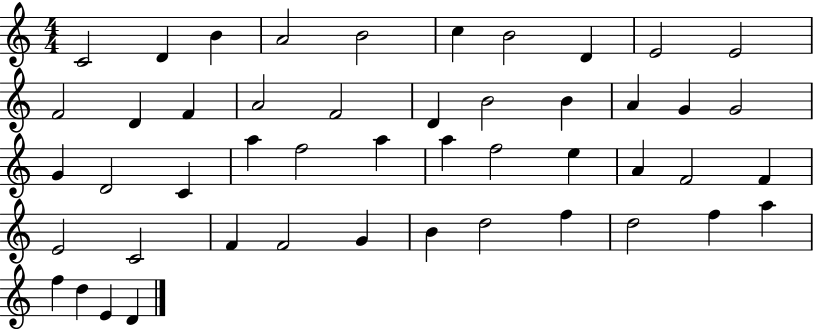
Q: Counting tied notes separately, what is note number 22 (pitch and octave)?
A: G4